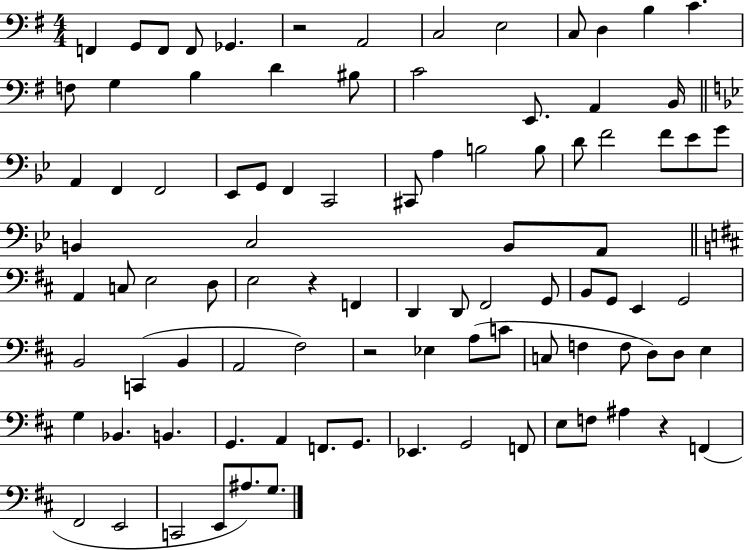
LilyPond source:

{
  \clef bass
  \numericTimeSignature
  \time 4/4
  \key g \major
  f,4 g,8 f,8 f,8 ges,4. | r2 a,2 | c2 e2 | c8 d4 b4 c'4. | \break f8 g4 b4 d'4 bis8 | c'2 e,8. a,4 b,16 | \bar "||" \break \key bes \major a,4 f,4 f,2 | ees,8 g,8 f,4 c,2 | cis,8 a4 b2 b8 | d'8 f'2 f'8 ees'8 g'8 | \break b,4 c2 b,8 a,8 | \bar "||" \break \key d \major a,4 c8 e2 d8 | e2 r4 f,4 | d,4 d,8 fis,2 g,8 | b,8 g,8 e,4 g,2 | \break b,2 c,4( b,4 | a,2 fis2) | r2 ees4 a8( c'8 | c8 f4 f8 d8) d8 e4 | \break g4 bes,4. b,4. | g,4. a,4 f,8. g,8. | ees,4. g,2 f,8 | e8 f8 ais4 r4 f,4( | \break fis,2 e,2 | c,2 e,8 ais8.) g8. | \bar "|."
}